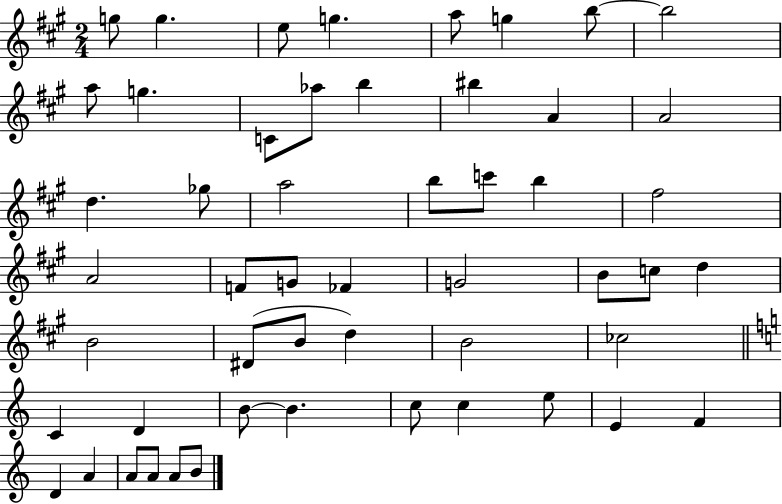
X:1
T:
M:2/4
L:1/8
K:A
=g =g3 | e =g3 | a =g2 b- | b4 |
a =g3 | =C _a b2 | ^b2 A2 | A4 |
d3 _g | a4 | b =c' b2 | f4 |
A4 | =F =G _F2 | =G4 | B =c d2 |
B4 | (^D B =d2) | B4 | _c4 ||
K:C
C2 D2 | B- B3 | c c2 e | E2 F2 |
D2 A2 | A A A B |]